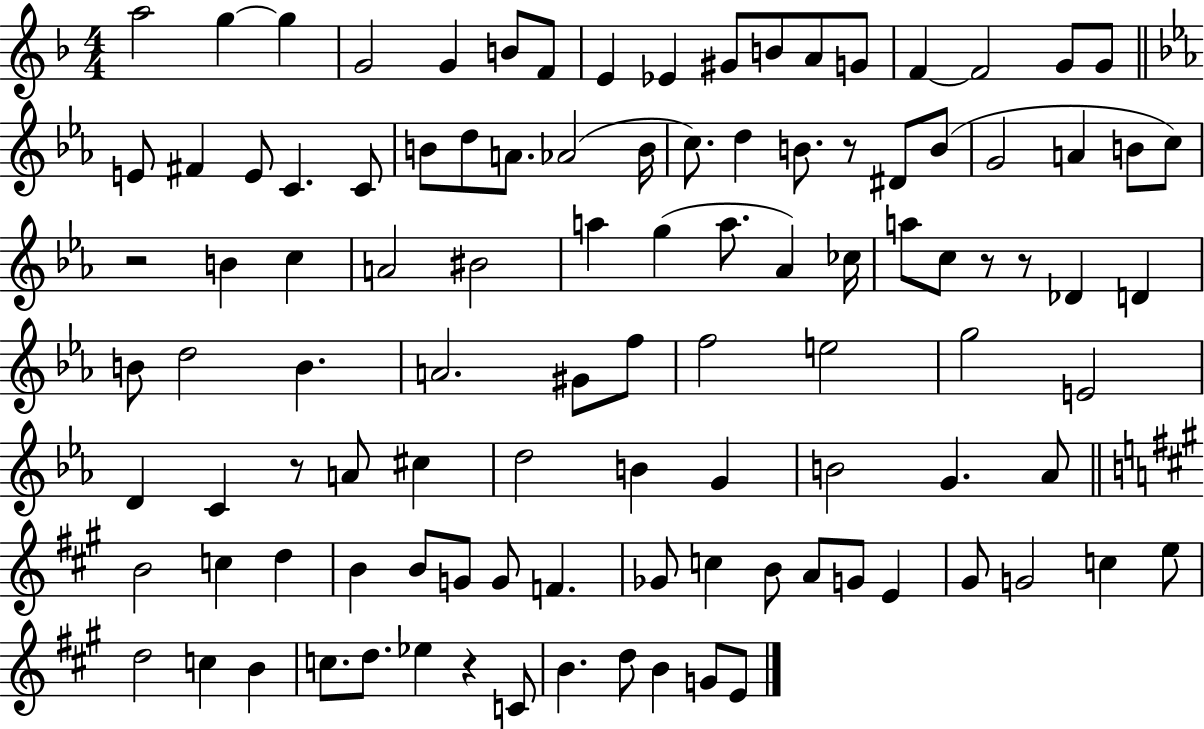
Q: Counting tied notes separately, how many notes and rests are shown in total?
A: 105